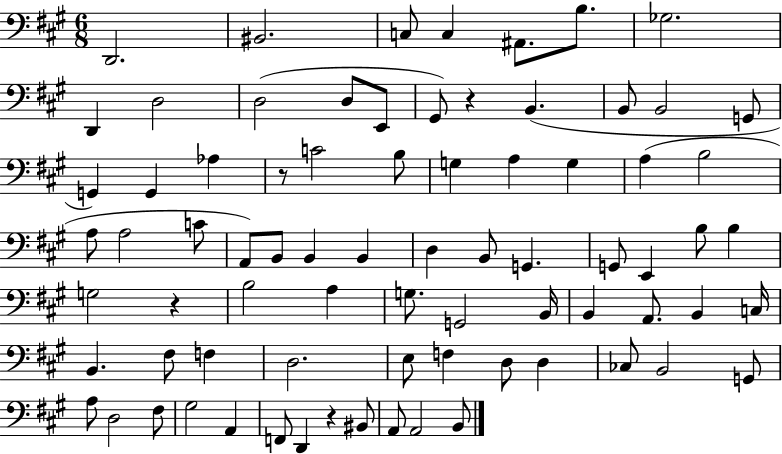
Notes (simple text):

D2/h. B#2/h. C3/e C3/q A#2/e. B3/e. Gb3/h. D2/q D3/h D3/h D3/e E2/e G#2/e R/q B2/q. B2/e B2/h G2/e G2/q G2/q Ab3/q R/e C4/h B3/e G3/q A3/q G3/q A3/q B3/h A3/e A3/h C4/e A2/e B2/e B2/q B2/q D3/q B2/e G2/q. G2/e E2/q B3/e B3/q G3/h R/q B3/h A3/q G3/e. G2/h B2/s B2/q A2/e. B2/q C3/s B2/q. F#3/e F3/q D3/h. E3/e F3/q D3/e D3/q Cb3/e B2/h G2/e A3/e D3/h F#3/e G#3/h A2/q F2/e D2/q R/q B#2/e A2/e A2/h B2/e